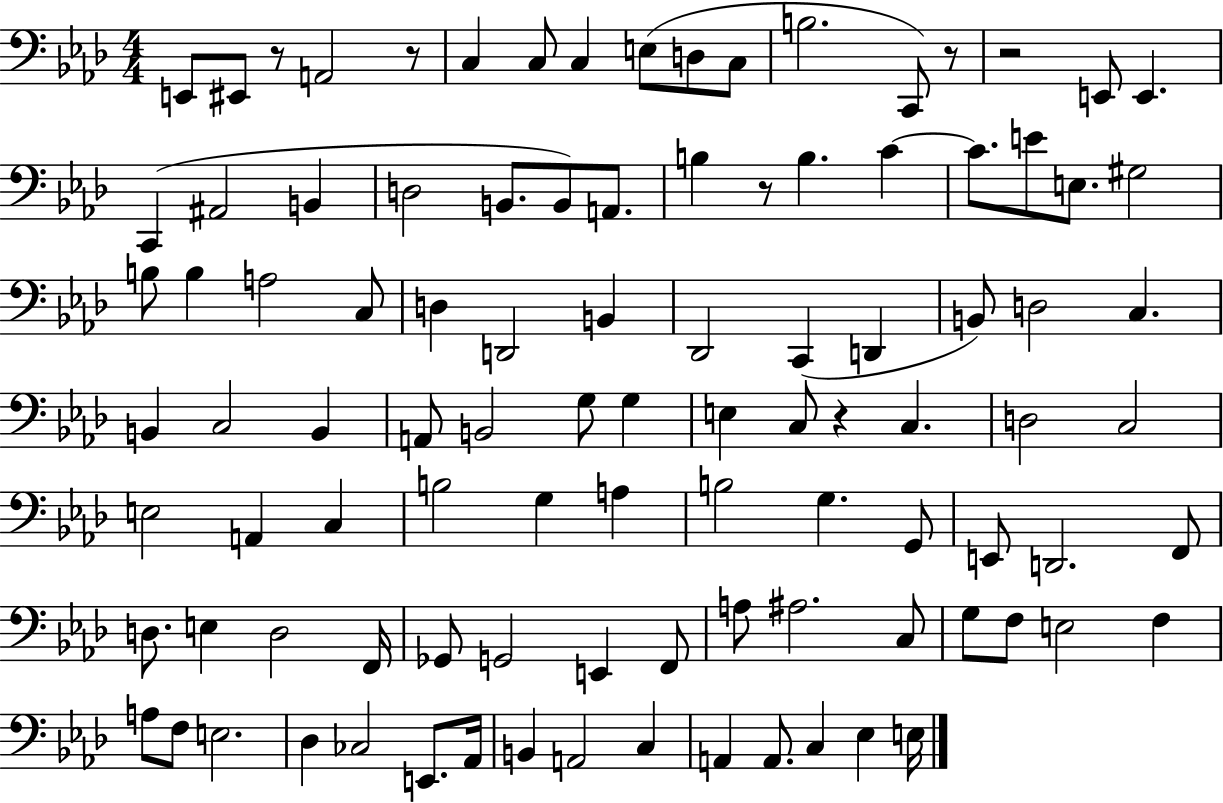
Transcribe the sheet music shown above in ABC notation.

X:1
T:
M:4/4
L:1/8
K:Ab clef=bass
=E,, ^E,, z =A,,4 z | C,2 C, C,2 (=E, =D, C, | =B,6 C,,) z | z4 =E,, =E,,3 |
(C,,2 ^A,,4 =B,,2 | =D,4 =B,,3/2 =B,,) =A,,3/2 | =B,2 z =B,3 C2- | C3/2 =E =E,3/2 ^G,4 |
=B, =B,2 =A,4 C, | =D,2 =D,,4 =B,,2 | D,,4 (C,,2 =D,,2 | =B,,) =D,4 C,3 |
=B,,2 C,4 =B,,2 | =A,, =B,,4 G, G,2 | =E,2 C, z2 C,3 | =D,4 C,4 |
=E,4 =A,,2 C,2 | =B,4 G,2 =A,2 | =B,4 G,3 G,, | =E,, =D,,6 F,, |
=D,3/2 =E,2 =D,4 F,,/2 | _G,, =G,,4 =E,,2 F,, | =A, ^A,6 C, | G, F, =E,4 F,2 |
=A, F, =E,6 | D,2 _C,4 =E,,3/2 A,,/2 | =B,,2 =A,,4 C,2 | =A,,2 =A,,3/2 C,2 E,2 =E,/2 |]